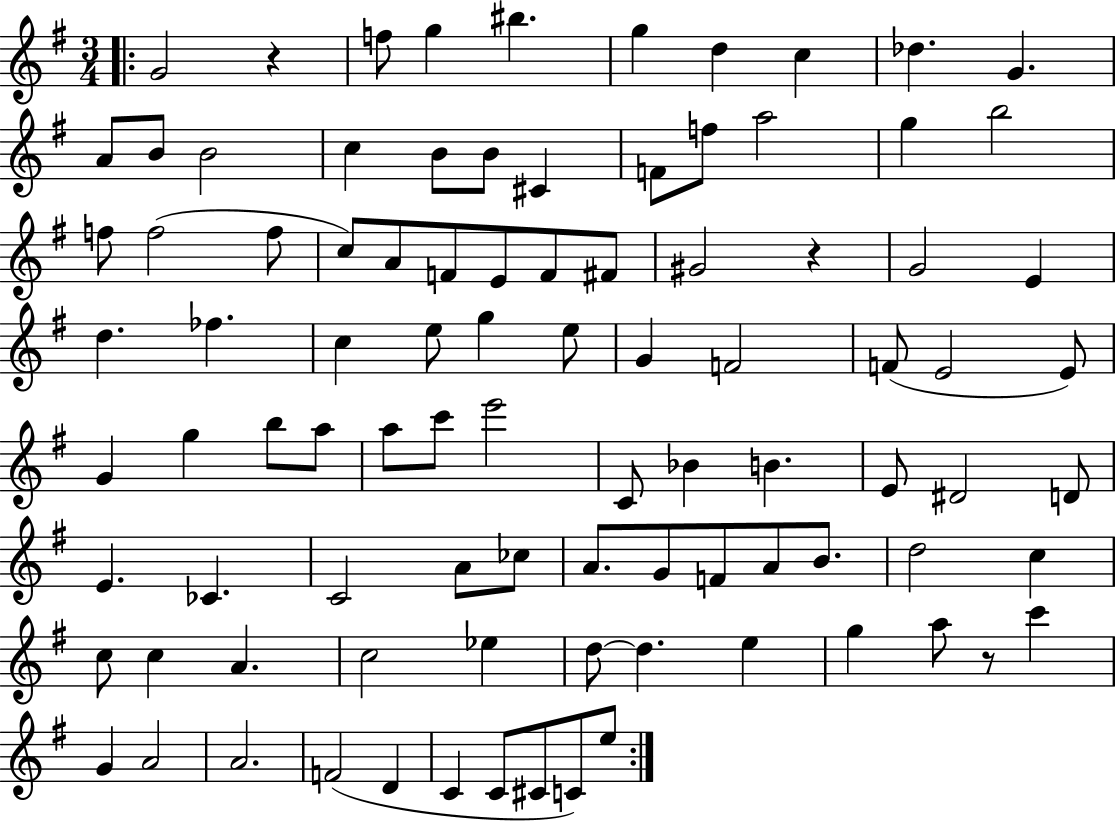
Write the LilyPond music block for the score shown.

{
  \clef treble
  \numericTimeSignature
  \time 3/4
  \key g \major
  \repeat volta 2 { \bar ".|:" g'2 r4 | f''8 g''4 bis''4. | g''4 d''4 c''4 | des''4. g'4. | \break a'8 b'8 b'2 | c''4 b'8 b'8 cis'4 | f'8 f''8 a''2 | g''4 b''2 | \break f''8 f''2( f''8 | c''8) a'8 f'8 e'8 f'8 fis'8 | gis'2 r4 | g'2 e'4 | \break d''4. fes''4. | c''4 e''8 g''4 e''8 | g'4 f'2 | f'8( e'2 e'8) | \break g'4 g''4 b''8 a''8 | a''8 c'''8 e'''2 | c'8 bes'4 b'4. | e'8 dis'2 d'8 | \break e'4. ces'4. | c'2 a'8 ces''8 | a'8. g'8 f'8 a'8 b'8. | d''2 c''4 | \break c''8 c''4 a'4. | c''2 ees''4 | d''8~ d''4. e''4 | g''4 a''8 r8 c'''4 | \break g'4 a'2 | a'2. | f'2( d'4 | c'4 c'8 cis'8 c'8) e''8 | \break }
}